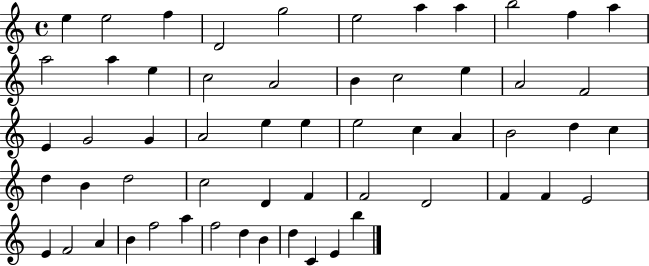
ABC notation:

X:1
T:
M:C
L:1/8
K:C
e2 e4 f2 | D4 g4 | e4 a2 a2 | b4 f2 a2 |
a4 a2 e2 | c4 A4 | B2 c4 e2 | A4 F4 |
E2 G4 G2 | A4 e2 e2 | e4 c2 A2 | B4 d2 c2 |
d2 B2 d4 | c4 D2 F2 | F4 D4 | F2 F2 E4 |
E2 F4 A2 | B2 f4 a2 | f4 d2 B2 | d2 C2 E2 b2 |]